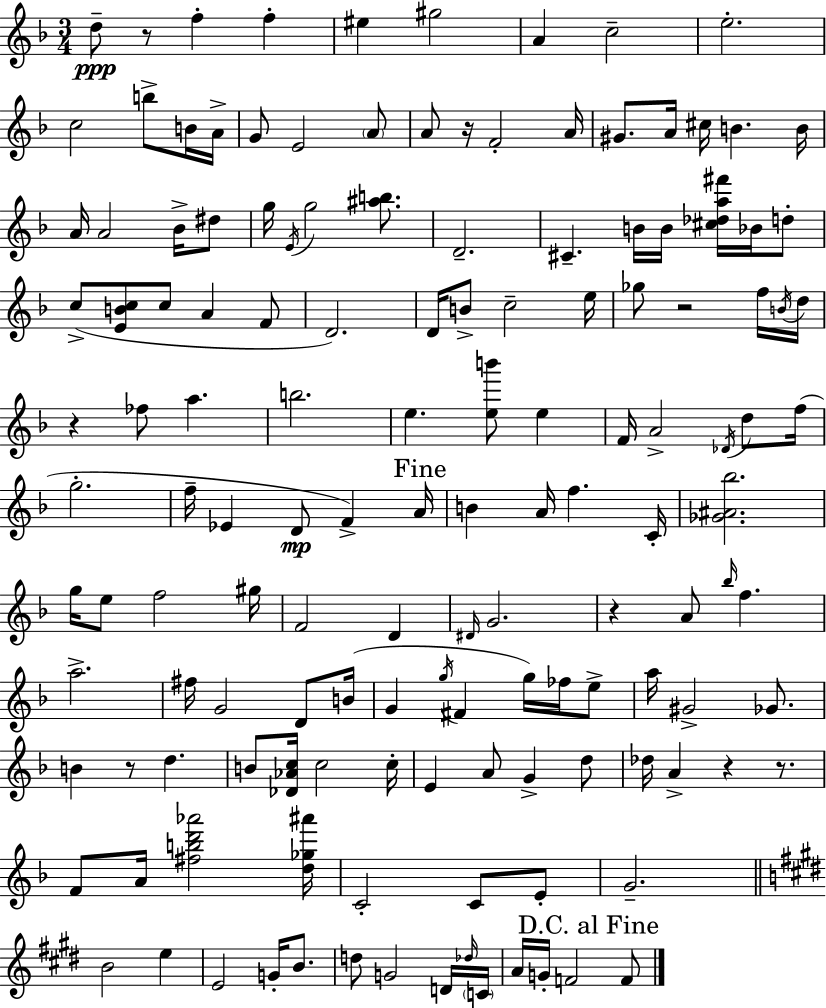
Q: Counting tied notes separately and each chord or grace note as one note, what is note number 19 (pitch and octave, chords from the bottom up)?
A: G#4